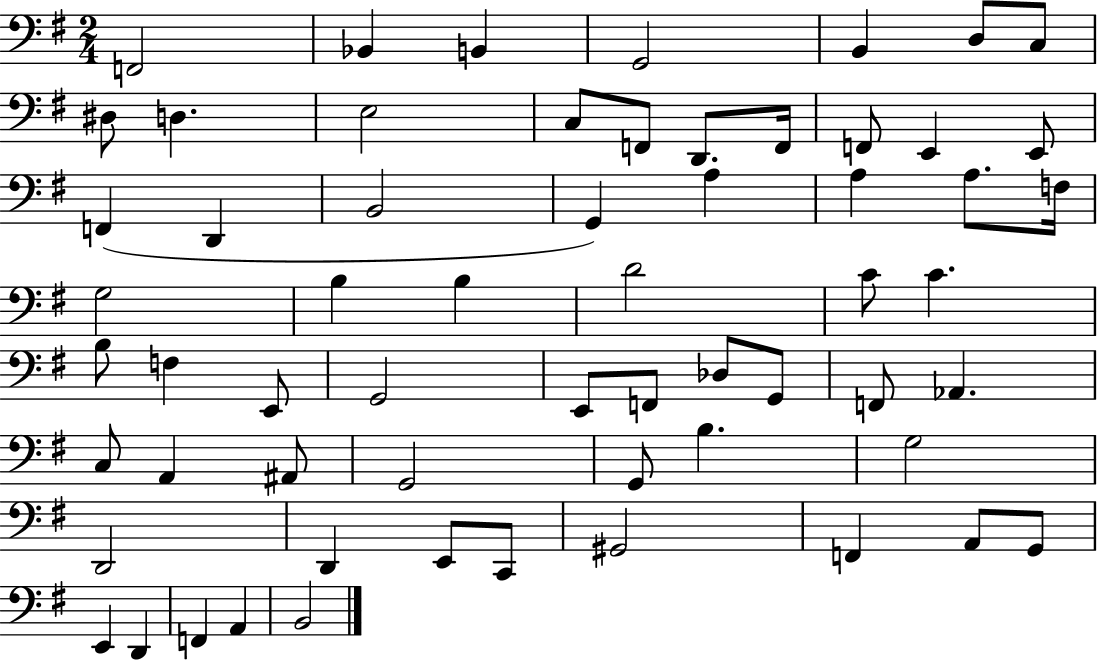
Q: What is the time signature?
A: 2/4